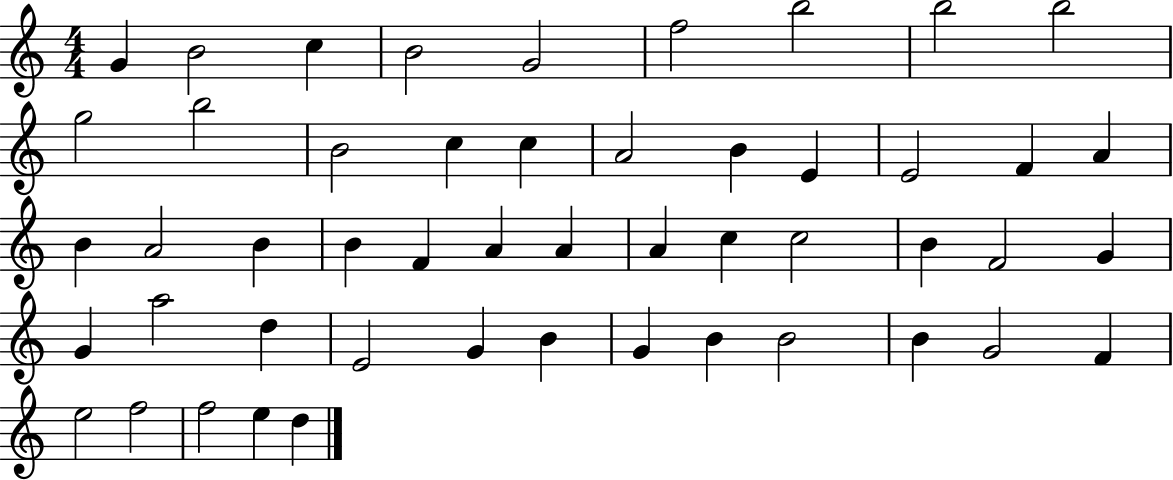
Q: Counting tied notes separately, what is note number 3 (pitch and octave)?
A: C5